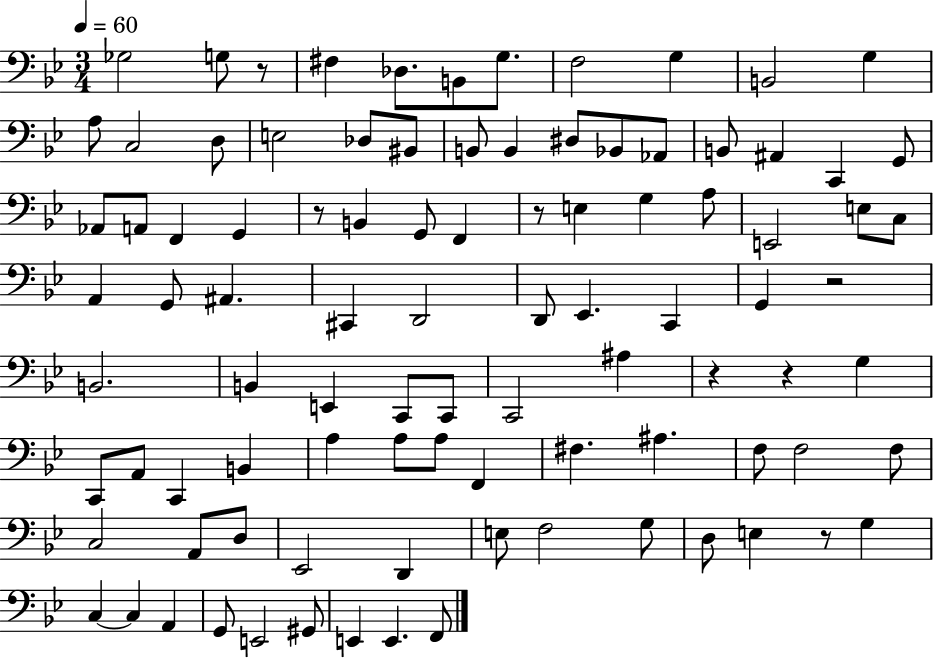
{
  \clef bass
  \numericTimeSignature
  \time 3/4
  \key bes \major
  \tempo 4 = 60
  ges2 g8 r8 | fis4 des8. b,8 g8. | f2 g4 | b,2 g4 | \break a8 c2 d8 | e2 des8 bis,8 | b,8 b,4 dis8 bes,8 aes,8 | b,8 ais,4 c,4 g,8 | \break aes,8 a,8 f,4 g,4 | r8 b,4 g,8 f,4 | r8 e4 g4 a8 | e,2 e8 c8 | \break a,4 g,8 ais,4. | cis,4 d,2 | d,8 ees,4. c,4 | g,4 r2 | \break b,2. | b,4 e,4 c,8 c,8 | c,2 ais4 | r4 r4 g4 | \break c,8 a,8 c,4 b,4 | a4 a8 a8 f,4 | fis4. ais4. | f8 f2 f8 | \break c2 a,8 d8 | ees,2 d,4 | e8 f2 g8 | d8 e4 r8 g4 | \break c4~ c4 a,4 | g,8 e,2 gis,8 | e,4 e,4. f,8 | \bar "|."
}